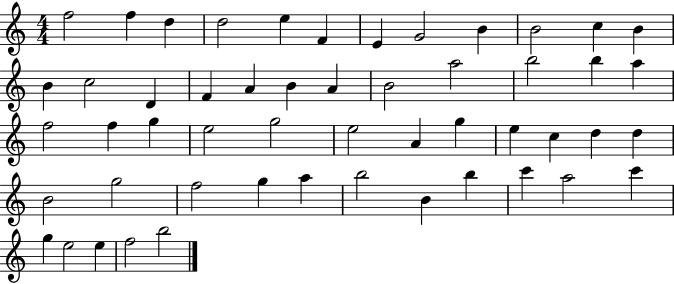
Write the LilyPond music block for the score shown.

{
  \clef treble
  \numericTimeSignature
  \time 4/4
  \key c \major
  f''2 f''4 d''4 | d''2 e''4 f'4 | e'4 g'2 b'4 | b'2 c''4 b'4 | \break b'4 c''2 d'4 | f'4 a'4 b'4 a'4 | b'2 a''2 | b''2 b''4 a''4 | \break f''2 f''4 g''4 | e''2 g''2 | e''2 a'4 g''4 | e''4 c''4 d''4 d''4 | \break b'2 g''2 | f''2 g''4 a''4 | b''2 b'4 b''4 | c'''4 a''2 c'''4 | \break g''4 e''2 e''4 | f''2 b''2 | \bar "|."
}